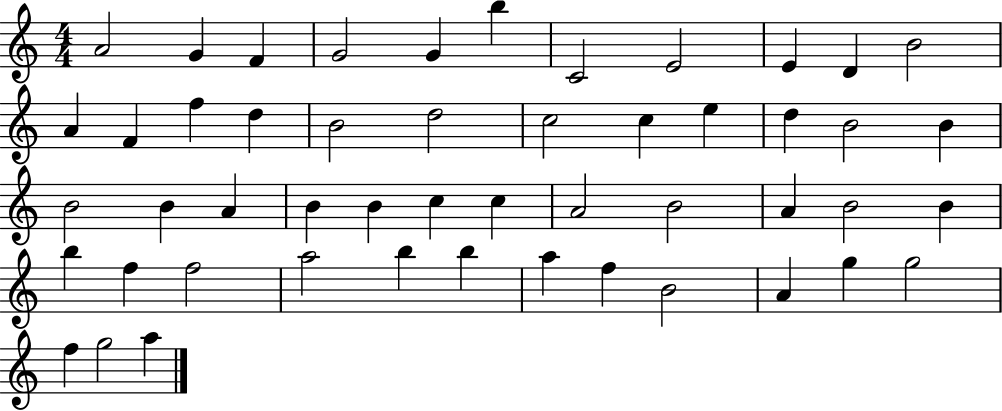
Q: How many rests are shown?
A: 0